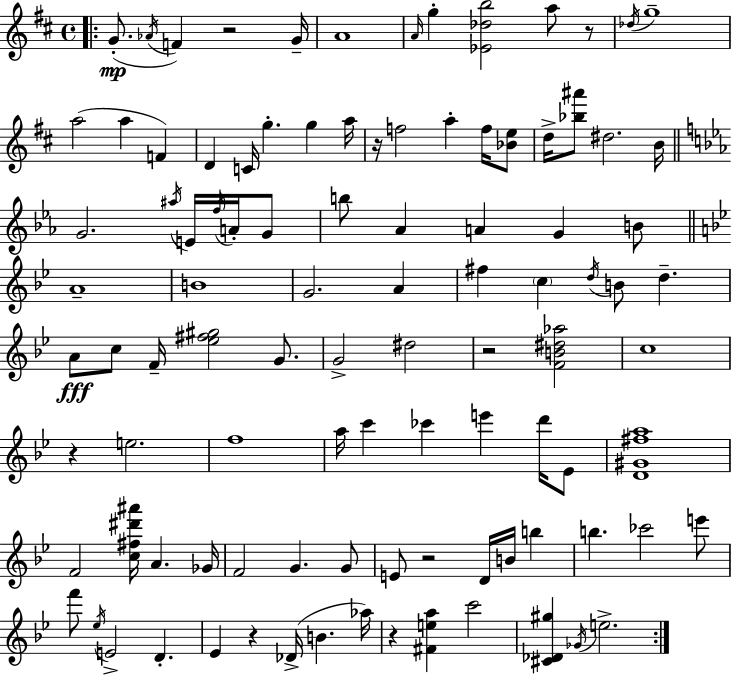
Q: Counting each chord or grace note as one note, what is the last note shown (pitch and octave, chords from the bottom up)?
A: E5